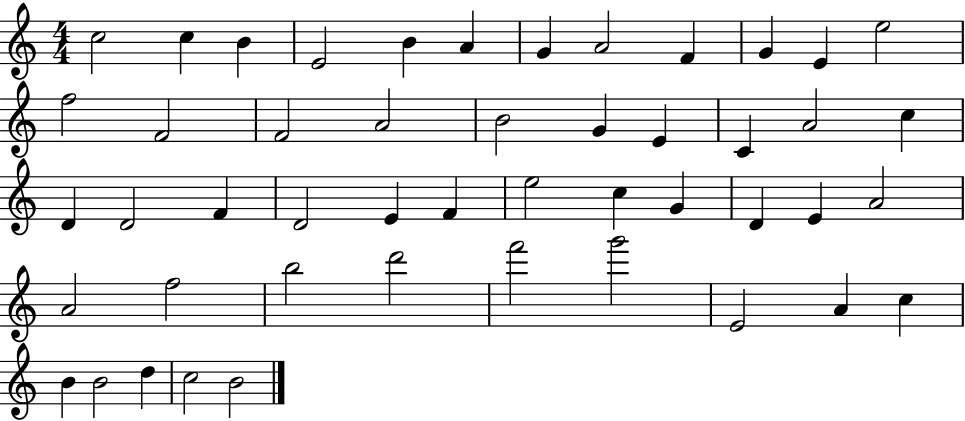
X:1
T:
M:4/4
L:1/8
K:C
c4 c2 B2 | E4 B2 A2 | G2 A4 F2 | G2 E2 e4 |
f4 F4 | F4 A4 | B4 G2 E2 | C2 A4 c2 |
D2 D4 F2 | D4 E2 F2 | e4 c2 G2 | D2 E2 A4 |
A4 f4 | b4 d'4 | f'4 g'4 | E4 A2 c2 |
B2 B4 d2 | c4 B4 |]